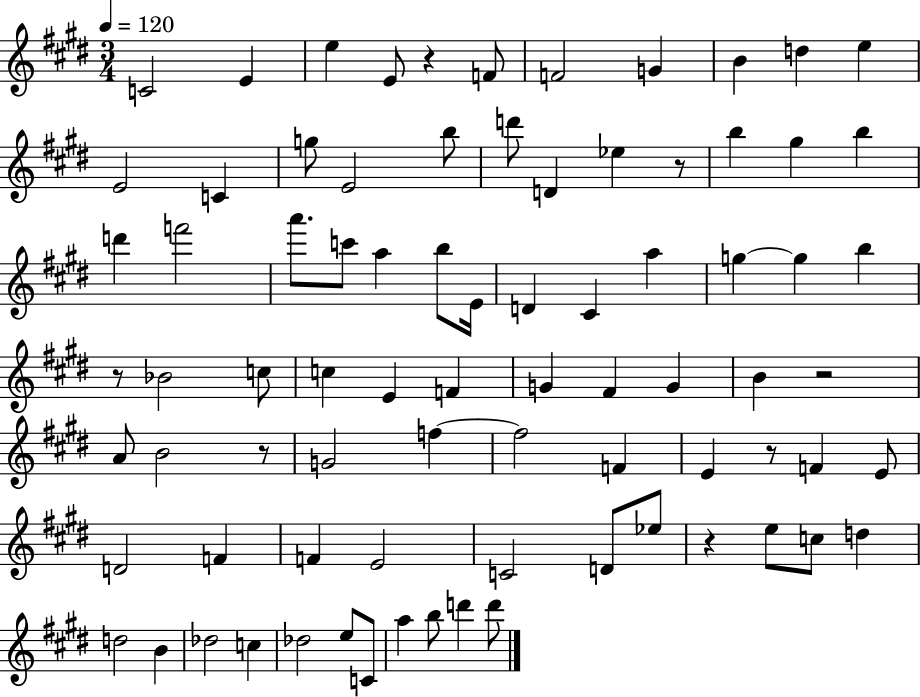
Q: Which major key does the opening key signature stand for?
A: E major